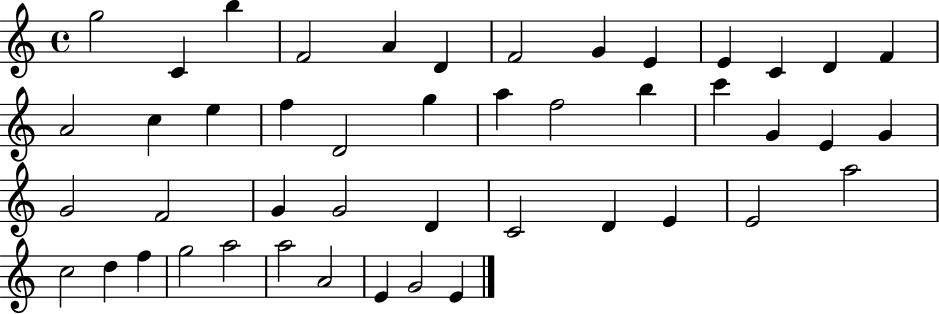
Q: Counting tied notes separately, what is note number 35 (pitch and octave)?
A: E4